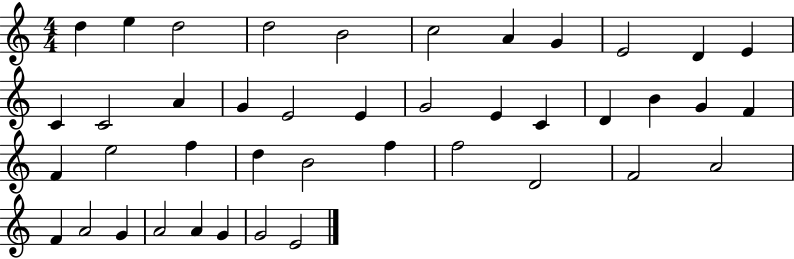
D5/q E5/q D5/h D5/h B4/h C5/h A4/q G4/q E4/h D4/q E4/q C4/q C4/h A4/q G4/q E4/h E4/q G4/h E4/q C4/q D4/q B4/q G4/q F4/q F4/q E5/h F5/q D5/q B4/h F5/q F5/h D4/h F4/h A4/h F4/q A4/h G4/q A4/h A4/q G4/q G4/h E4/h